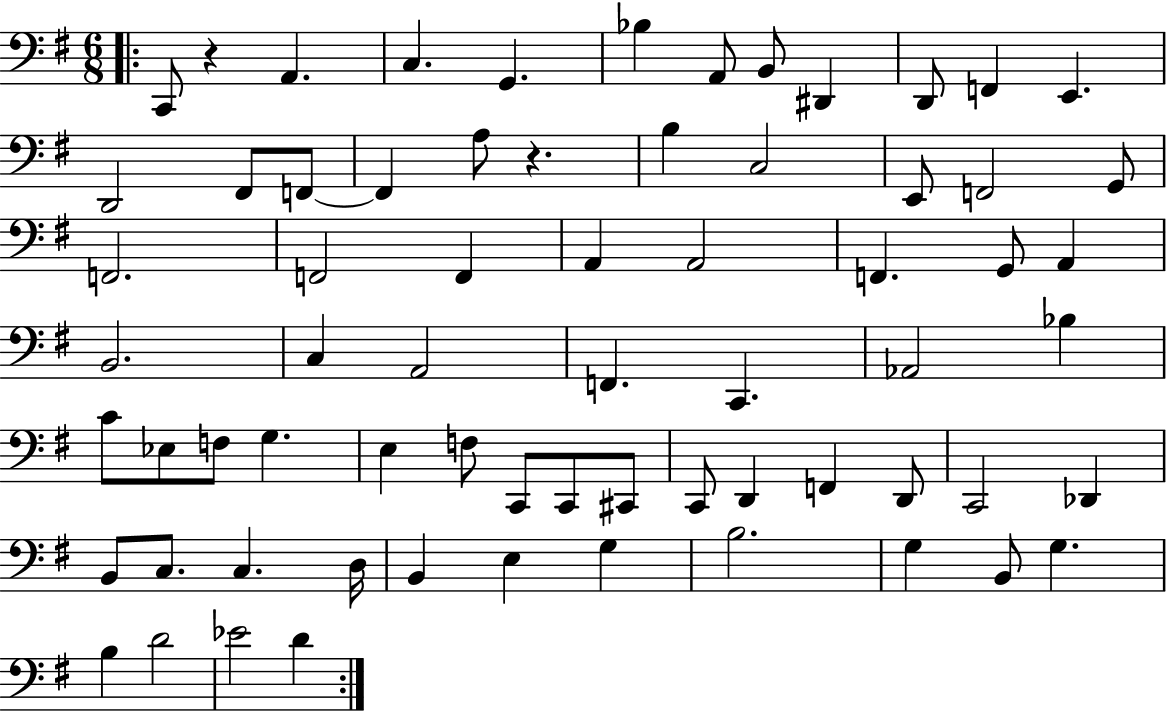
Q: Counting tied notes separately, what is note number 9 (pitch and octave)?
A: D2